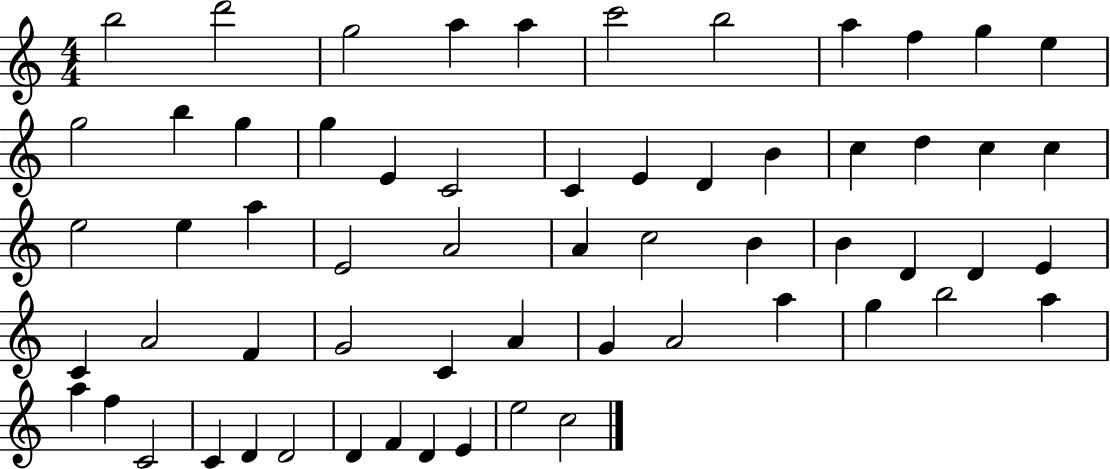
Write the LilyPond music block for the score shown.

{
  \clef treble
  \numericTimeSignature
  \time 4/4
  \key c \major
  b''2 d'''2 | g''2 a''4 a''4 | c'''2 b''2 | a''4 f''4 g''4 e''4 | \break g''2 b''4 g''4 | g''4 e'4 c'2 | c'4 e'4 d'4 b'4 | c''4 d''4 c''4 c''4 | \break e''2 e''4 a''4 | e'2 a'2 | a'4 c''2 b'4 | b'4 d'4 d'4 e'4 | \break c'4 a'2 f'4 | g'2 c'4 a'4 | g'4 a'2 a''4 | g''4 b''2 a''4 | \break a''4 f''4 c'2 | c'4 d'4 d'2 | d'4 f'4 d'4 e'4 | e''2 c''2 | \break \bar "|."
}